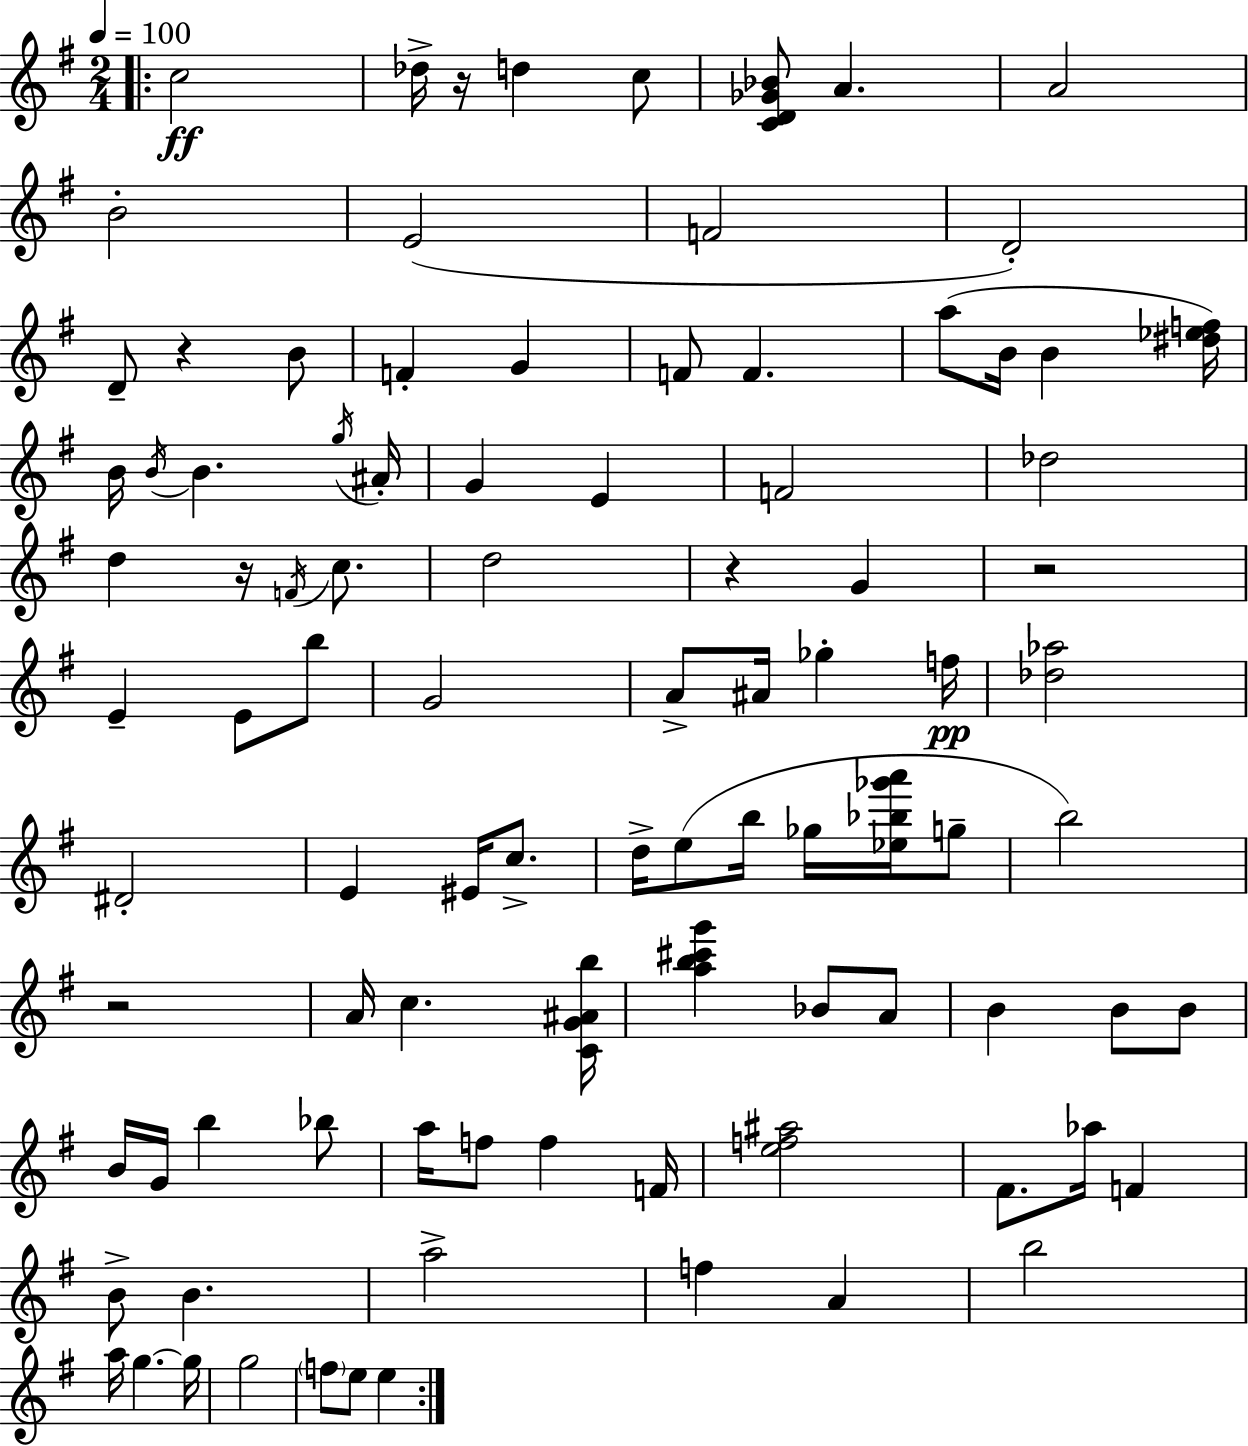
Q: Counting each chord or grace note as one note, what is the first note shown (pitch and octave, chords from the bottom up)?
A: C5